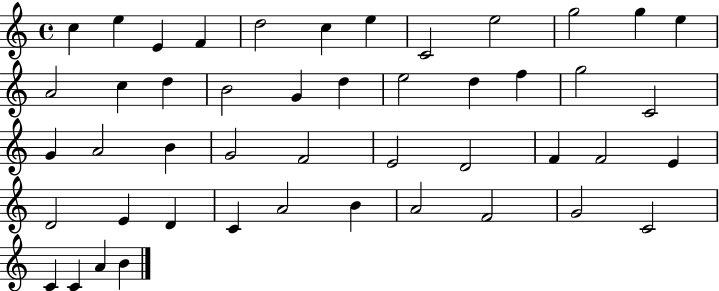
X:1
T:
M:C
L:1/8
K:C
c2 e2 E2 F2 | d4 c2 e2 | C4 e4 | g4 g2 e2 |
A4 c2 d2 | B4 G2 d2 | e4 d2 f2 | g4 C4 |
G2 A4 B2 | G4 F4 | E4 D4 | F2 F4 E2 |
D4 E2 D2 | C2 A4 B2 | A4 F4 | G4 C4 |
C2 C2 A2 B2 |]